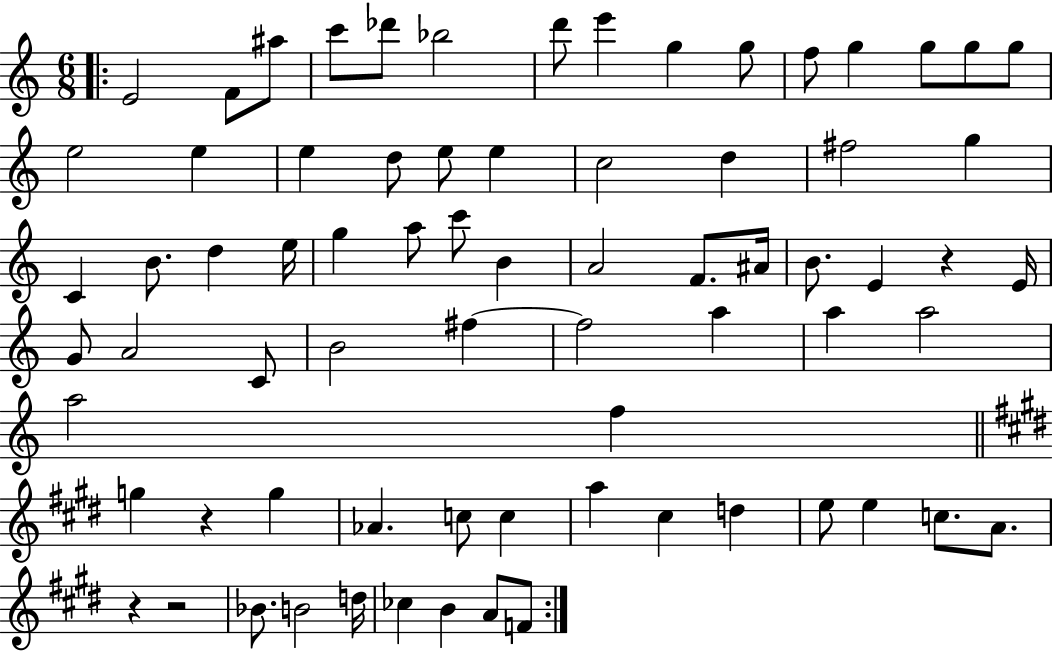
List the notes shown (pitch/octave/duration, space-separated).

E4/h F4/e A#5/e C6/e Db6/e Bb5/h D6/e E6/q G5/q G5/e F5/e G5/q G5/e G5/e G5/e E5/h E5/q E5/q D5/e E5/e E5/q C5/h D5/q F#5/h G5/q C4/q B4/e. D5/q E5/s G5/q A5/e C6/e B4/q A4/h F4/e. A#4/s B4/e. E4/q R/q E4/s G4/e A4/h C4/e B4/h F#5/q F#5/h A5/q A5/q A5/h A5/h F5/q G5/q R/q G5/q Ab4/q. C5/e C5/q A5/q C#5/q D5/q E5/e E5/q C5/e. A4/e. R/q R/h Bb4/e. B4/h D5/s Cb5/q B4/q A4/e F4/e